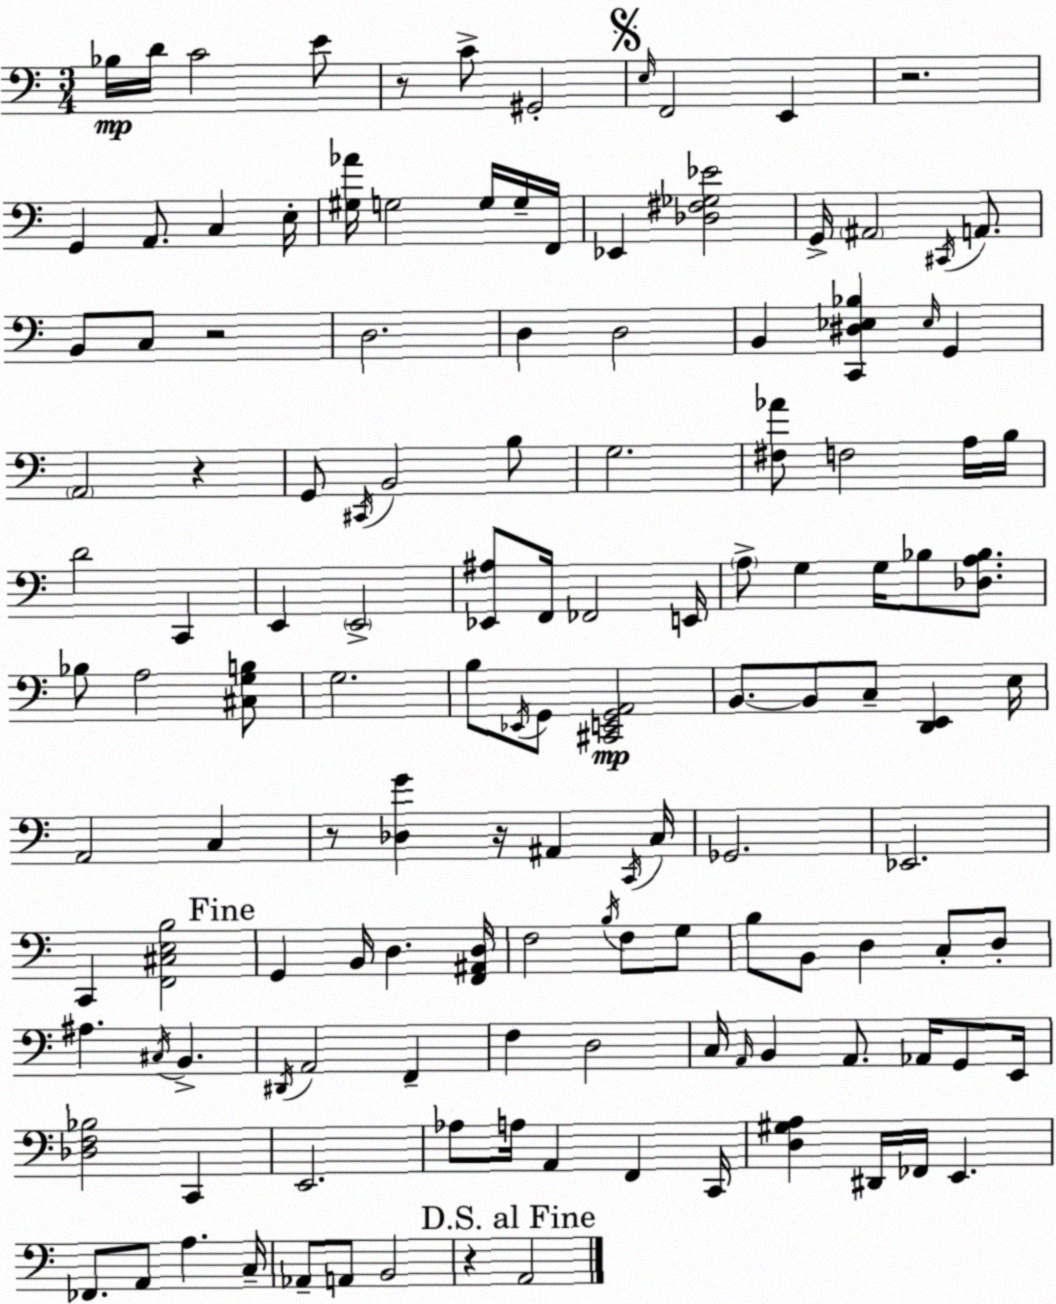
X:1
T:
M:3/4
L:1/8
K:C clef=bass
!mp!_B,/2 D/2 C4 E | z !accent!C .^G,,4 !segno!| {E,/2} F,,4 E,,2 | z6 |
G,,2 A,,3/2 C,2 .E,/2 | [^G,_A]/2 =G,4 =G,/2 !tenuto!=G,/2 F,,/2 | _E,,2 [_D,^F,_G,_E]4 | !accent!G,,/2 ^A,,4 {/^C,,/2} =A,,3/2 |
B,, C, z4 | D,6 | D,2 D,4 | B,,2 [C,,^D,_E,_B,]2 {_E,/2} G,,2 |
A,,4 z2 | G,, {/^C,,/2} B,,4 B, | G,6 | [^F,_A] =F,4 =A,/2 B,/2 |
D4 C,,2 | E,,2 !accent!E,,4 | [_E,,^A,] F,,/2 _F,,4 =E,,/2 | !accent!A, G,2 G,/2 _B, [_D,A,_B,]3/2 |
_B, A,4 [^C,G,=B,] | G,6 | B, {/_E,,/2} G,, !mp![^C,,=E,,G,,A,,]4 | B,,3/2- B,, !tenuto!C, [D,,E,,]2 E,/2 |
A,,4 C,2 | z [_D,G]2 z/2 ^A,,2 {/C,,/2} C,/2 | _G,,6 | _E,,6 |
C,,2 [F,,^C,E,B,]4 "^Fine"| G,,2 B,,/2 D,3 [F,,^A,,D,]/2 | F,4 {/B,/2} F, G, | B, B,, D,2 .C, .D, |
^A,3 {/^C,/2} !accent!B,,3 | {/^D,,/2} A,,4 !tenuto!F,,2 | F,2 D,4 | C,/2 {A,,/2} B,,2 A,,3/2 _A,,/2 G,, E,,/2 |
[_D,F,_B,]4 C,,2 | E,,6 | _A, =A,/2 =A,,2 F,,2 C,,/2 | [D,^G,A,]2 ^D,,/2 _F,,/2 E,,3 |
_F,,3/2 A,, A,3 !tenuto!C,/2 | !tenuto!_A,, =A,, B,,4 | z2 A,,4 "^D.S. al Fine"|]